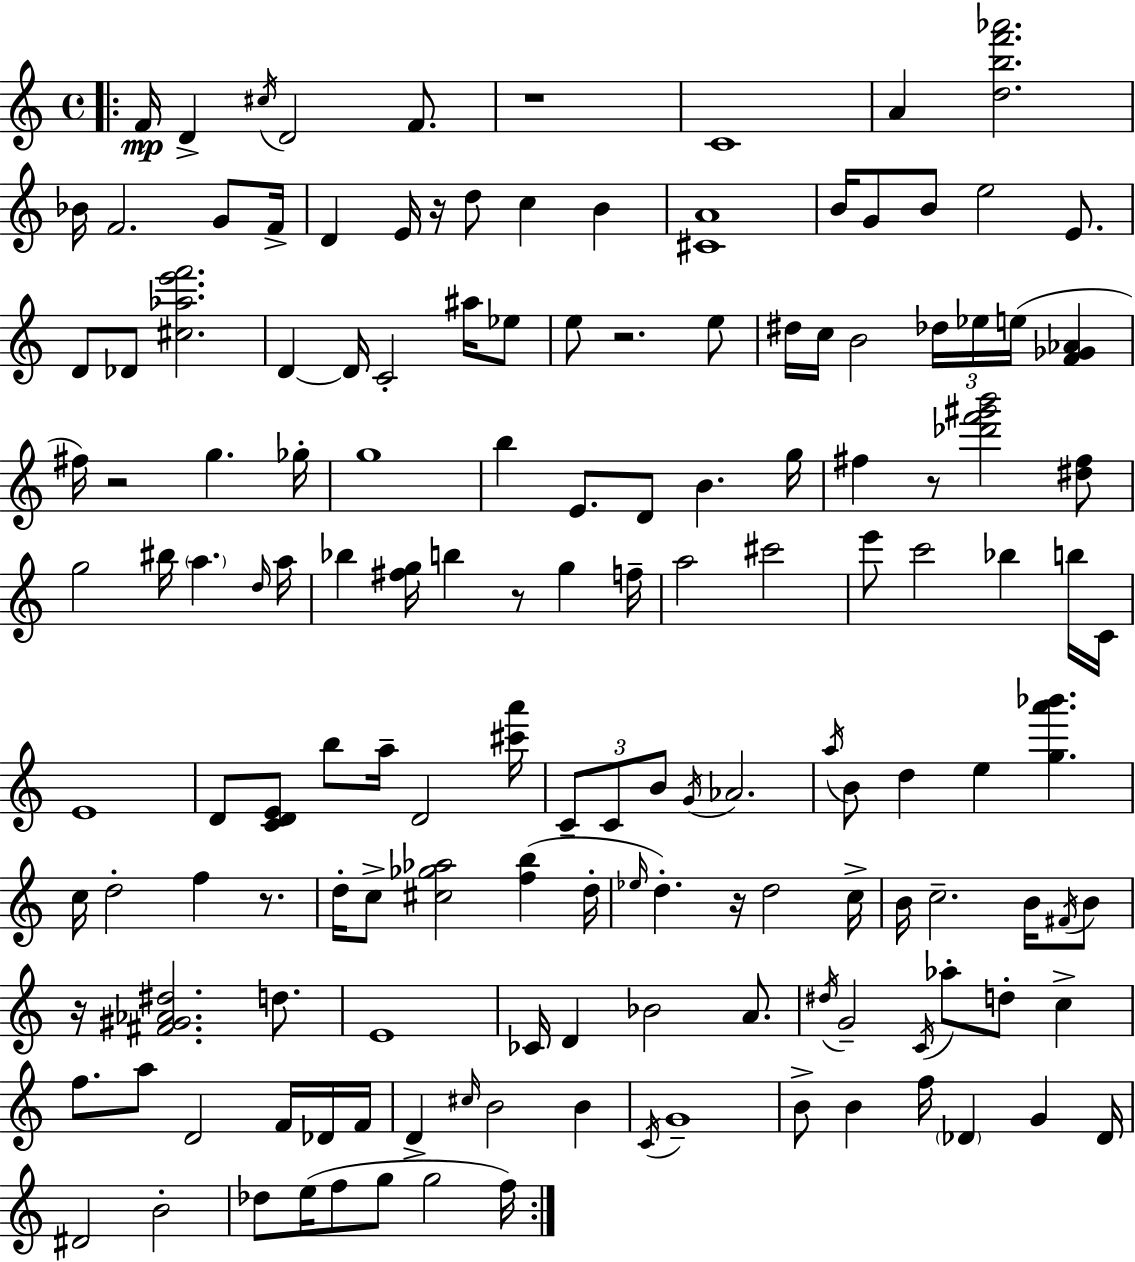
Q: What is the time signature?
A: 4/4